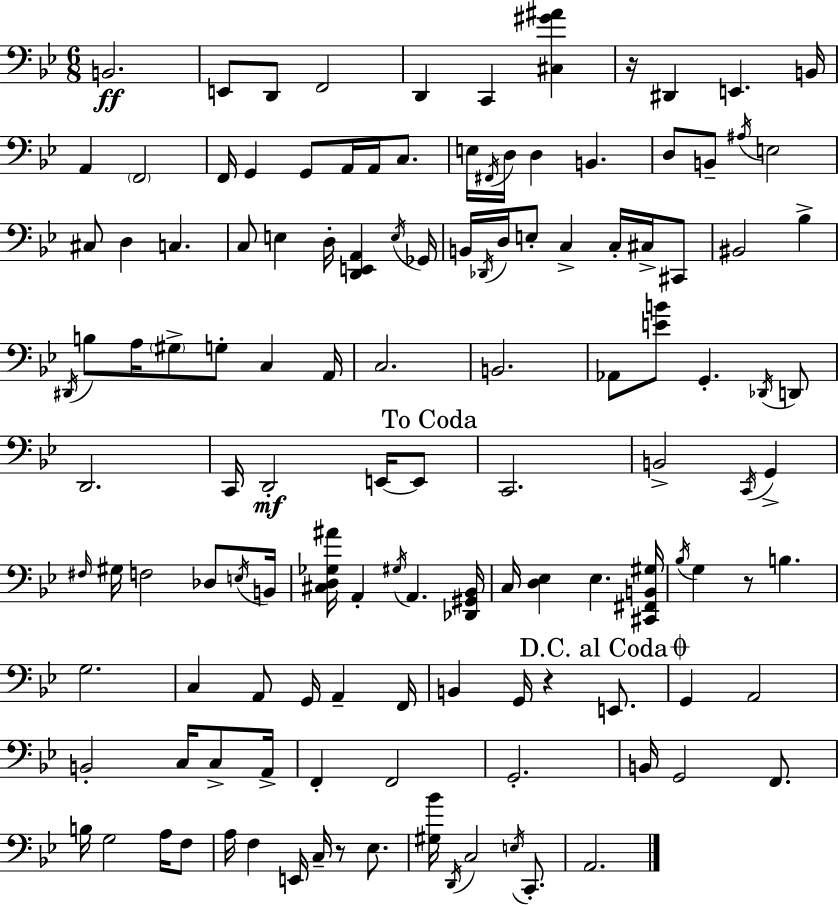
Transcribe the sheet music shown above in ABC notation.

X:1
T:
M:6/8
L:1/8
K:Gm clef=bass
!ff!=B,,6 | =E,, D,, F,,4 | D,,2 C,,2 [^C,^G^A]2 | z/2 ^D,,2 =E,,3 =B,,/2 |
A,,2 F,,4 | F,,/2 G,,2 G,, A,,/2 A,,/2 C,3/2 | =E,/2 {/^F,,/2} D,/2 D,2 =B,,3 | D, !tenuto!=B,, {/^A,/2} =E,4 |
^C, D,2 =C,3 | C, =E,2 .D,/2 [D,,=E,,A,,]2 {/=E,/2} _G,,/2 | =B,,/2 {/_D,,/2} =D,/2 .=E, !accent!C,2 .C,/2 !accent!^C,/2 ^C,, | ^B,,4 !accent!_B,2 |
{/^D,,/2} =B, A,/2 !accent!^G, .=G, C,2 A,,/2 | C,6 | =B,,6 | _A,, [=E=B] .G,,3 {/_D,,/2} =D,, |
D,,6 | C,,/2 !mf!.D,,4 =E,,/2- =E,, "^To Coda"| C,,6 | !accent!=B,,4 {/C,,/2} !accent!G,,2 |
{^F,/2} ^G,/2 =F,4 _D, {/=E,/2} =B,,/2 | [^C,D,_G,^A]/2 .=A,,2 {/^G,/2} =A,,3 [_D,,^G,,B,,]/2 | C,/2 [D,E,]2 E,3 [^C,,^F,,=B,,^G,]/2 | {/B,/2} G,2 z =B,3 |
G,6 | C,2 A,, G,,/2 !tenuto!A,,2 F,,/2 | =B,,2 G,,/2 z2 =E,,3/2 "^D.C. al Coda"| !coda!G,,2 A,,4 |
.=B,,4 C,/2 !accent!C, !accent!A,,/2 | .F,,2 F,,4 | .G,,6 | =B,,/2 G,,4 F,,3/2 |
=B,/2 G,4 A,/2 F, | A,/2 F,2 =E,,/2 !tenuto!C,/2 z _E,3/2 | [^G,B]/2 {/D,,/2} C,4 {/=E,/2} .C,,3/2 | A,,6 |]